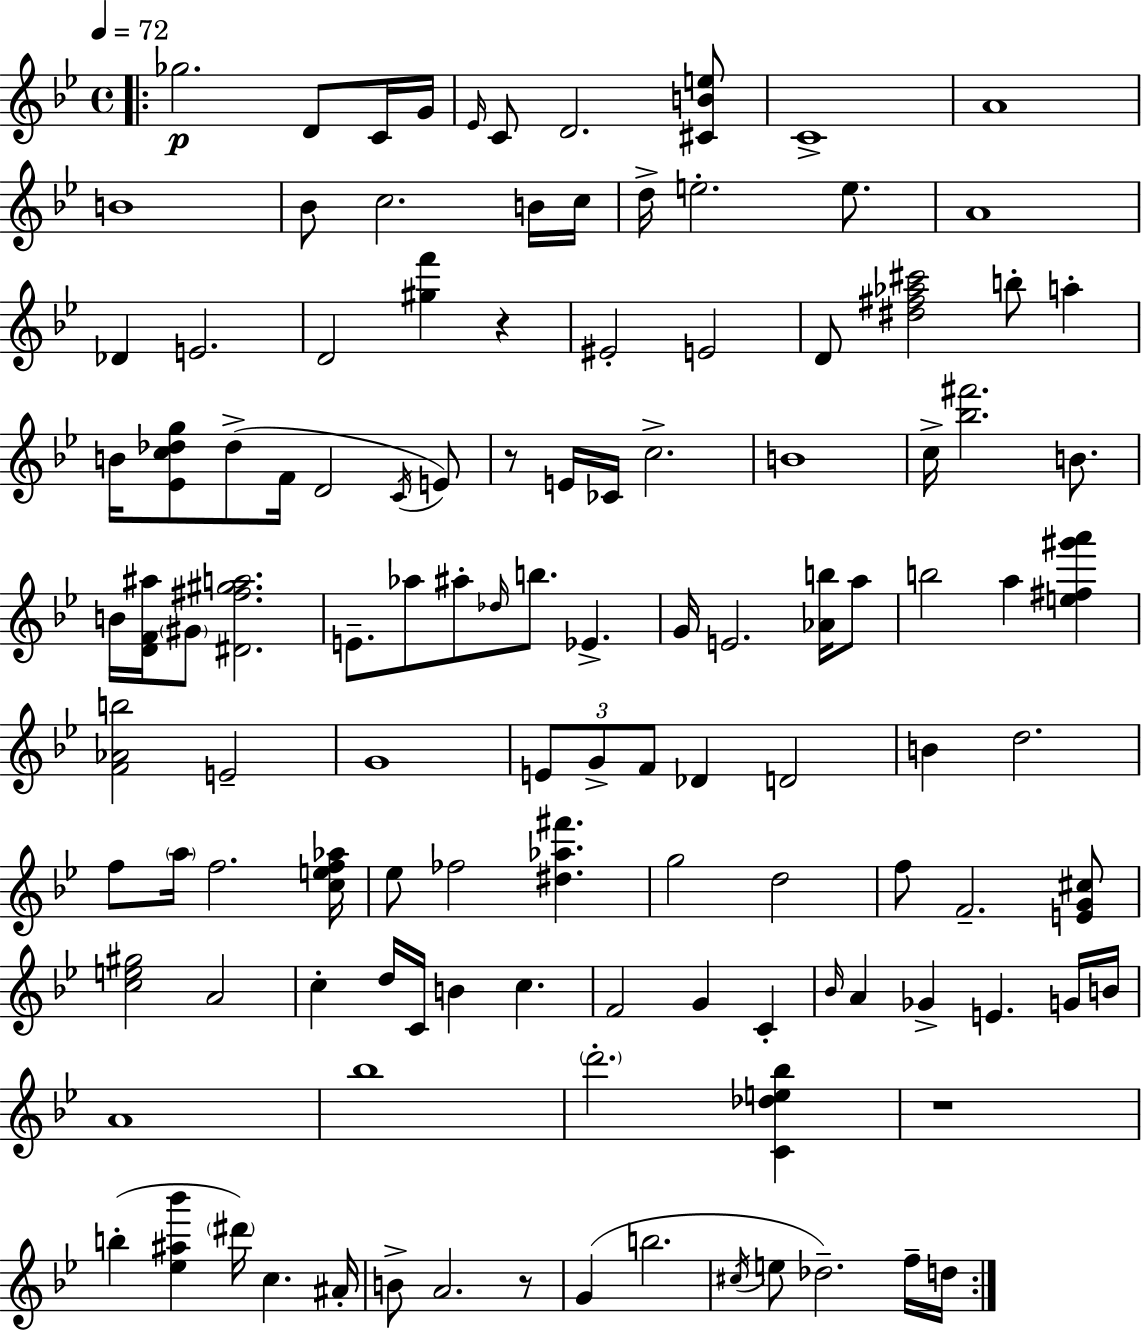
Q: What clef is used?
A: treble